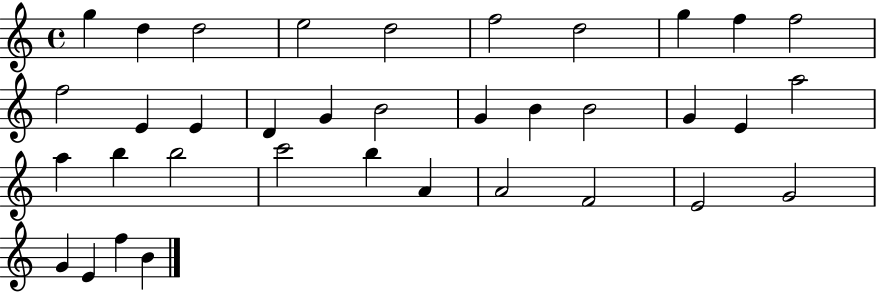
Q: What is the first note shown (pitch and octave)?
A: G5